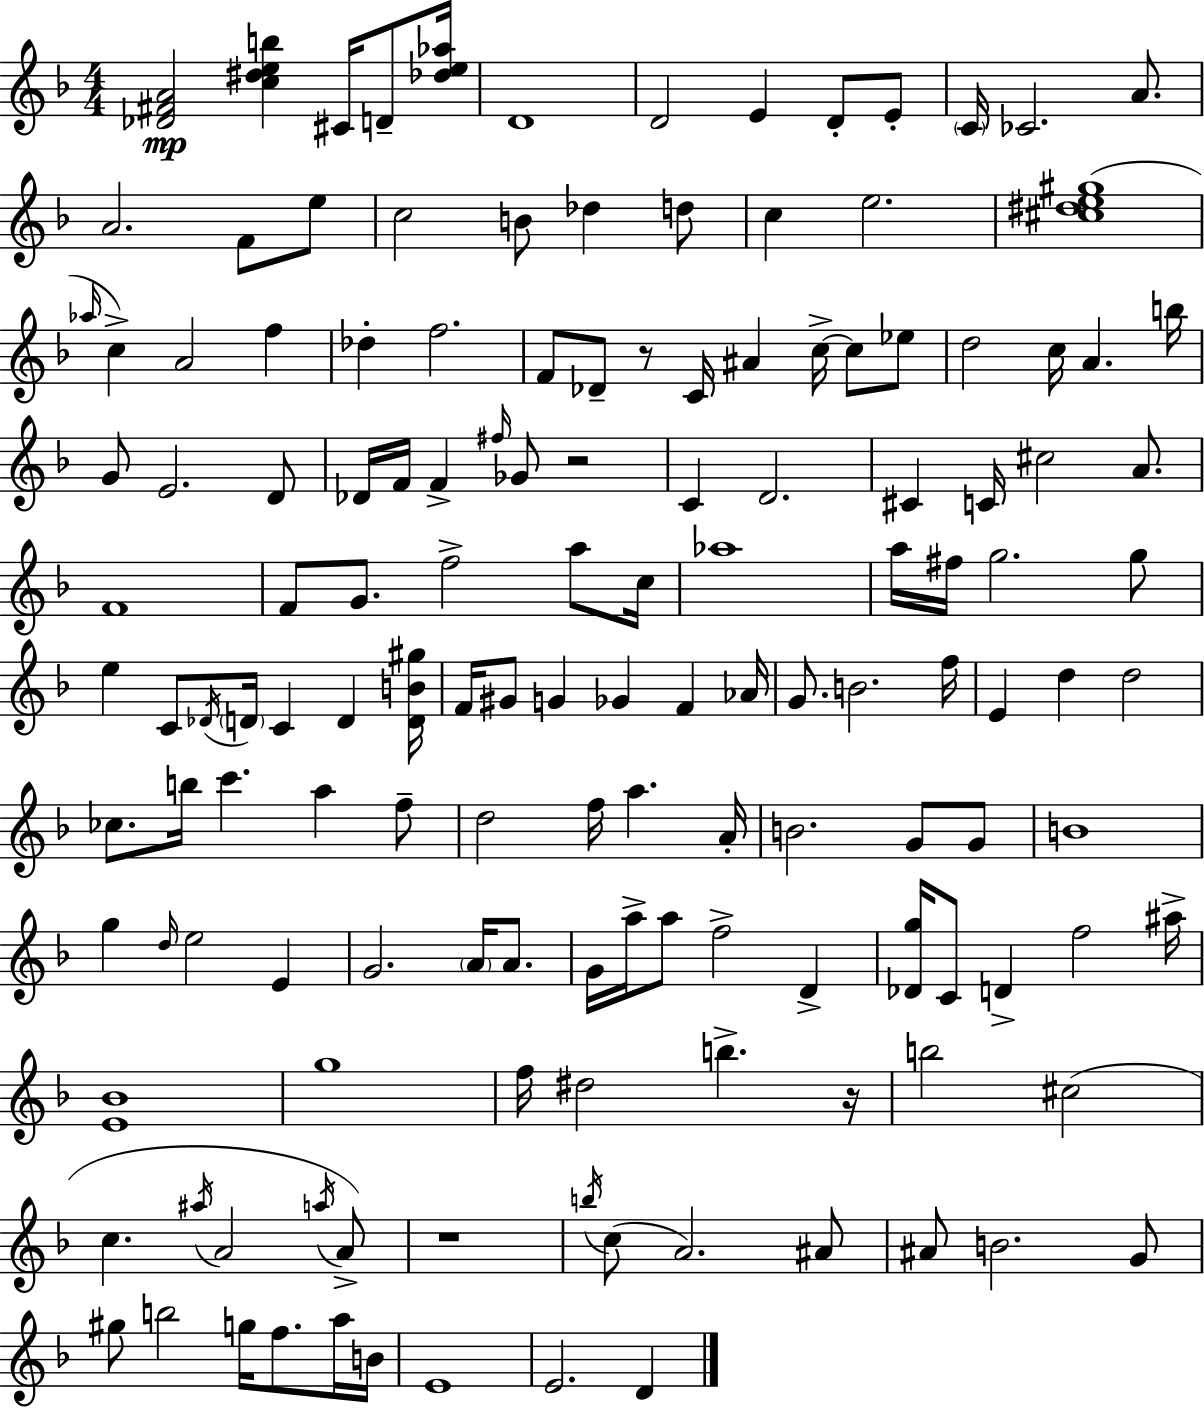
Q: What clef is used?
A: treble